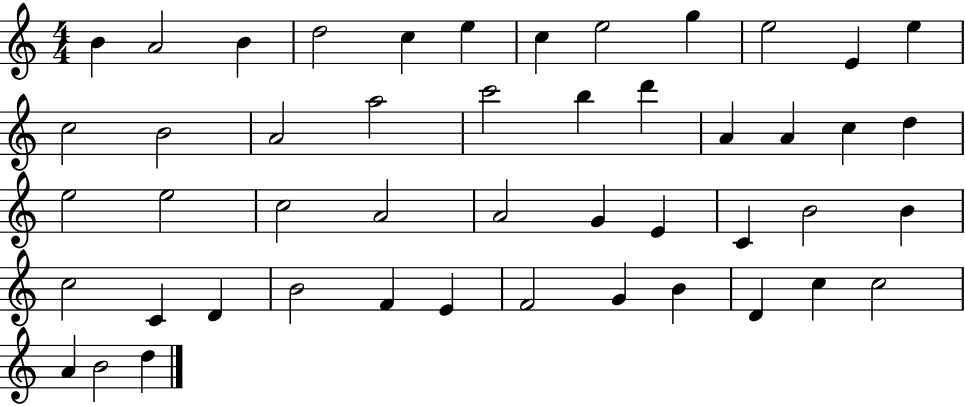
{
  \clef treble
  \numericTimeSignature
  \time 4/4
  \key c \major
  b'4 a'2 b'4 | d''2 c''4 e''4 | c''4 e''2 g''4 | e''2 e'4 e''4 | \break c''2 b'2 | a'2 a''2 | c'''2 b''4 d'''4 | a'4 a'4 c''4 d''4 | \break e''2 e''2 | c''2 a'2 | a'2 g'4 e'4 | c'4 b'2 b'4 | \break c''2 c'4 d'4 | b'2 f'4 e'4 | f'2 g'4 b'4 | d'4 c''4 c''2 | \break a'4 b'2 d''4 | \bar "|."
}